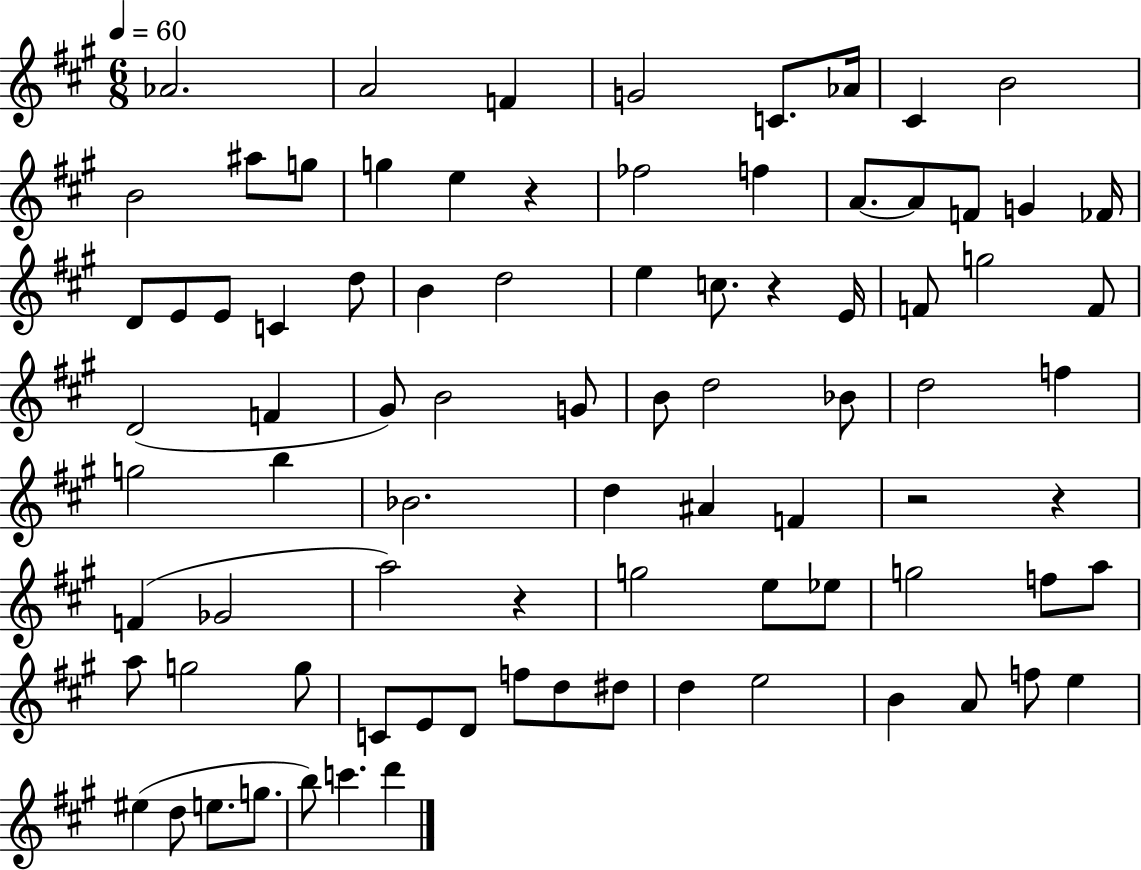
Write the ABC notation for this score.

X:1
T:
M:6/8
L:1/8
Q:1/4=60
K:A
_A6 | A4 =F2 | =G4 =C3/2 _A/2 | C2 B4 |
B4 ^a =g | =g2 e2 z2 | _f4 =f2 | A3/2- A =F =G2 _F/2 |
D E E =C2 d | B2 d4 | e2 =c3/2 z2 E/2 | =F =g4 =F |
(D4 =F2 | G) B4 =G | B d4 _B | d4 =f2 |
=g4 b2 | _B6 | d2 ^A2 =F2 | z4 z2 |
(=F2 _G4 | a4) z2 | =g4 e _e | =g4 =f a |
a =g4 =g | =C E D =f d ^d | d2 e4 | B2 A =f e2 |
(^e2 d =e3/2 =g3/2 | b) =c'3 d'2 |]